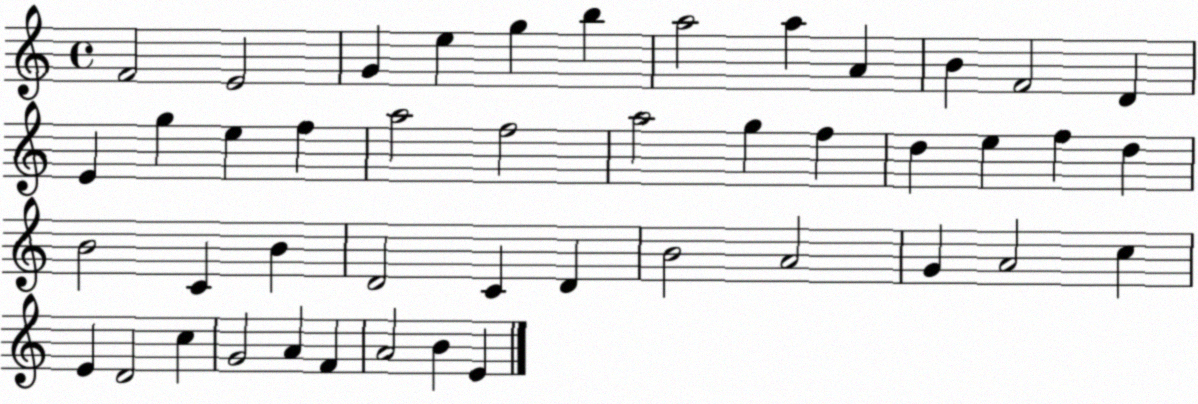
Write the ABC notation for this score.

X:1
T:
M:C
L:1/8
K:C
F4 E4 | G2 e2 g2 b2 | a4 a2 A2 | B2 F4 D2 |
E2 g2 e2 f2 | a4 f4 | a4 g2 f2 | d2 e2 f2 d2 |
B4 C2 B2 | D4 C2 D2 | B4 A4 | G2 A4 c2 |
E2 D4 c2 | G4 A2 F2 | A4 B2 E2 |]